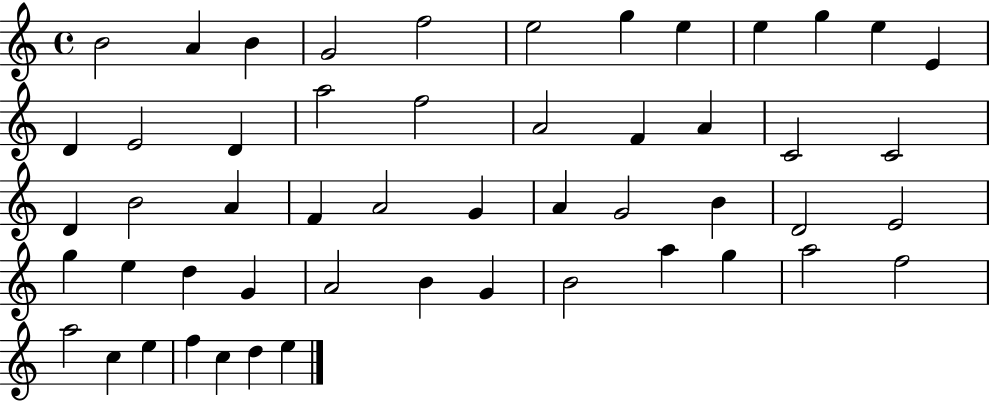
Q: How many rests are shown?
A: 0